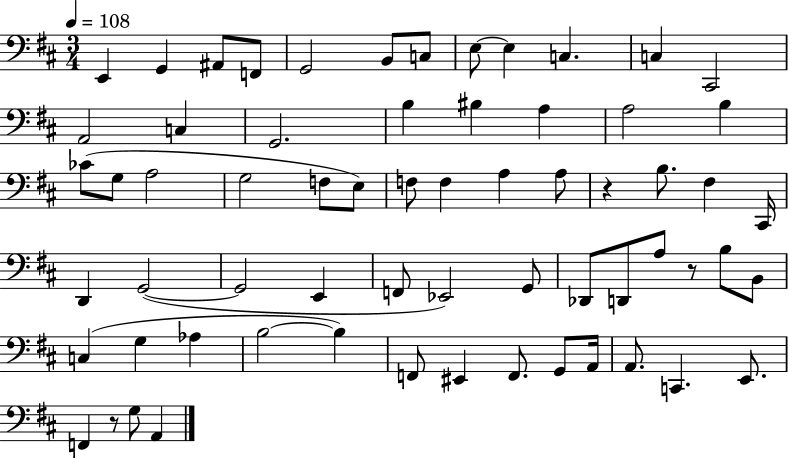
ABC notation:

X:1
T:
M:3/4
L:1/8
Q:1/4=108
K:D clef=bass
E,,2 G,,2 ^A,, =F,, | G,,4 B,, =C, | E,- E,2 =C,3 | =C,2 ^C,,4 |
A,,4 =C,2 | G,,6 | B,2 ^B,2 A,2 | A,4 B,2 |
(_C G, A,4 | G,4 =F, E,) | =F, =F,2 A,2 A, | z2 B,3/2 F,2 C,,/2 |
D,,2 (G,,4- | G,,4 E,,2 | =F,, _E,,4) G,, | _D,, =D,, A, z B, B,, |
(=C,2 G,2 _A,2 | B,4- B,2) | =F,, ^E,,2 =F,,3/2 G,, A,,/2 | A,,3/2 =C,,3 E,,3/2 |
=F,,2 z G, A,,2 |]